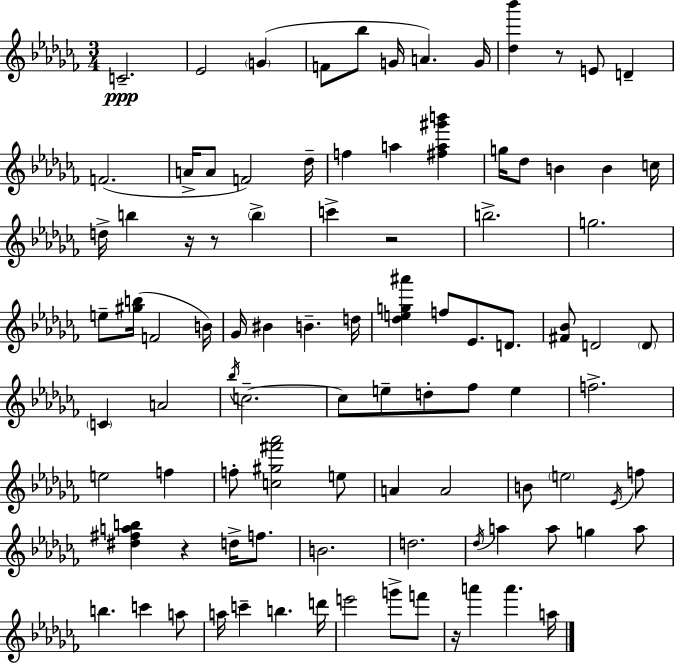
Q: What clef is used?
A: treble